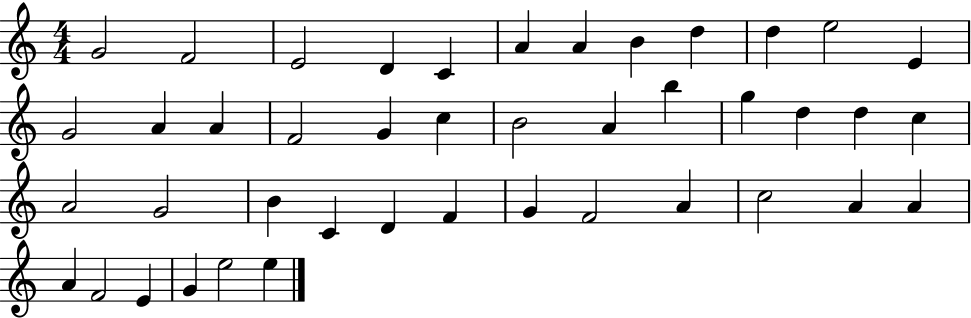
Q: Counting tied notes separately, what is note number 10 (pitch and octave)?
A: D5